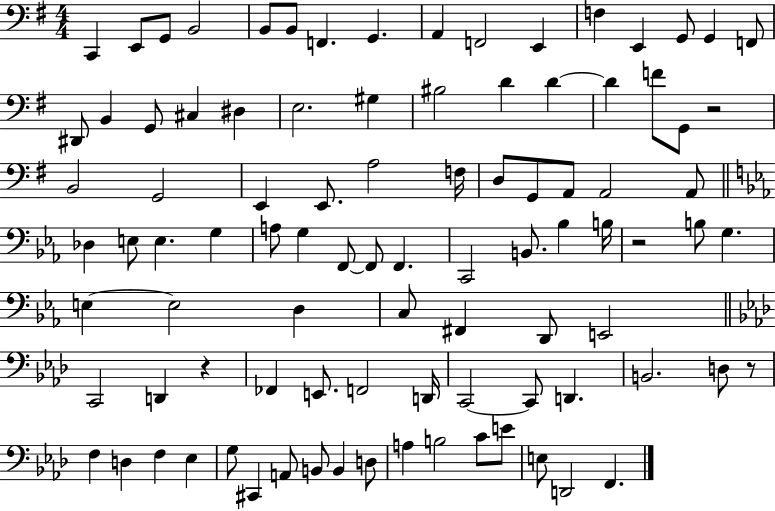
{
  \clef bass
  \numericTimeSignature
  \time 4/4
  \key g \major
  c,4 e,8 g,8 b,2 | b,8 b,8 f,4. g,4. | a,4 f,2 e,4 | f4 e,4 g,8 g,4 f,8 | \break dis,8 b,4 g,8 cis4 dis4 | e2. gis4 | bis2 d'4 d'4~ | d'4 f'8 g,8 r2 | \break b,2 g,2 | e,4 e,8. a2 f16 | d8 g,8 a,8 a,2 a,8 | \bar "||" \break \key ees \major des4 e8 e4. g4 | a8 g4 f,8~ f,8 f,4. | c,2 b,8. bes4 b16 | r2 b8 g4. | \break e4~ e2 d4 | c8 fis,4 d,8 e,2 | \bar "||" \break \key f \minor c,2 d,4 r4 | fes,4 e,8. f,2 d,16 | c,2~ c,8 d,4. | b,2. d8 r8 | \break f4 d4 f4 ees4 | g8 cis,4 a,8 b,8 b,4 d8 | a4 b2 c'8 e'8 | e8 d,2 f,4. | \break \bar "|."
}